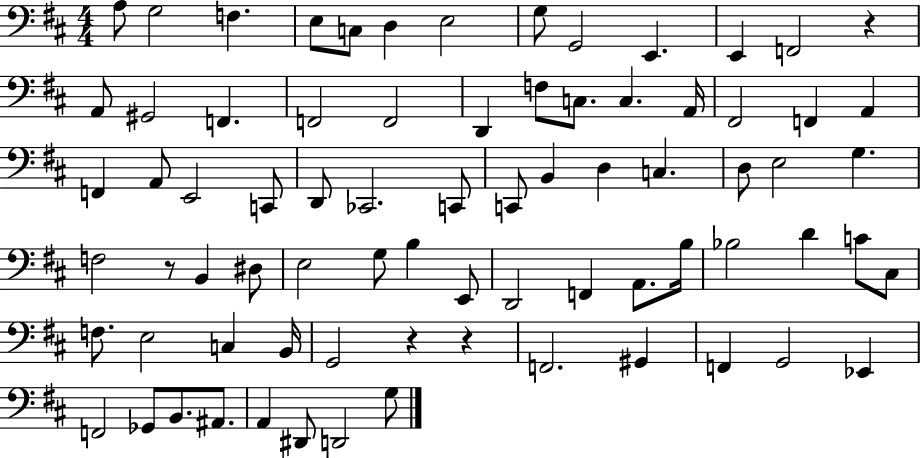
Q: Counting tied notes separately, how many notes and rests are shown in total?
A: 76